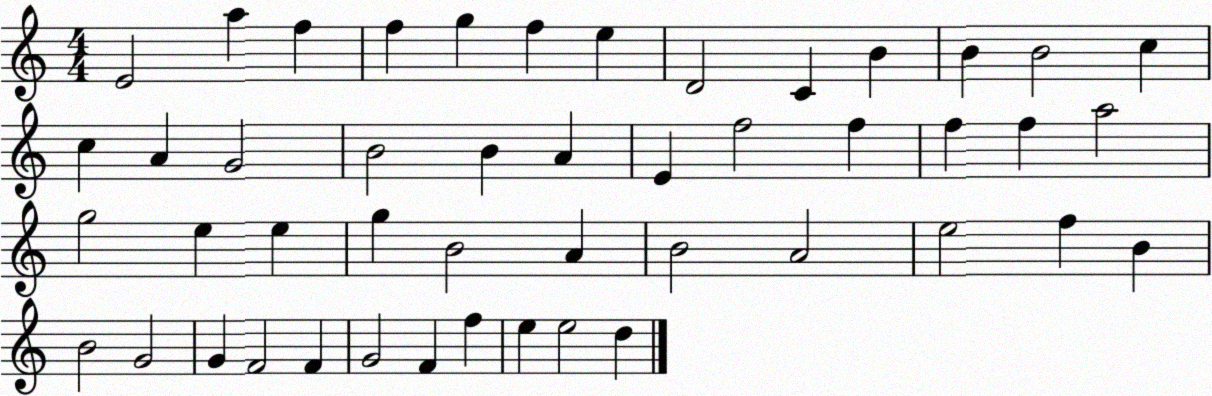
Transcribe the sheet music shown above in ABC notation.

X:1
T:
M:4/4
L:1/8
K:C
E4 a2 f2 | f2 g2 f2 e2 | D4 C2 B2 | B2 B4 c2 |
c2 A2 G4 | B4 B2 A2 | E2 f4 f2 | f2 f2 a4 |
g4 e2 e2 | g2 B4 A2 | B4 A4 | e4 f2 B2 |
B4 G4 | G2 F4 F2 | G4 F2 f2 | e2 e4 d2 |]